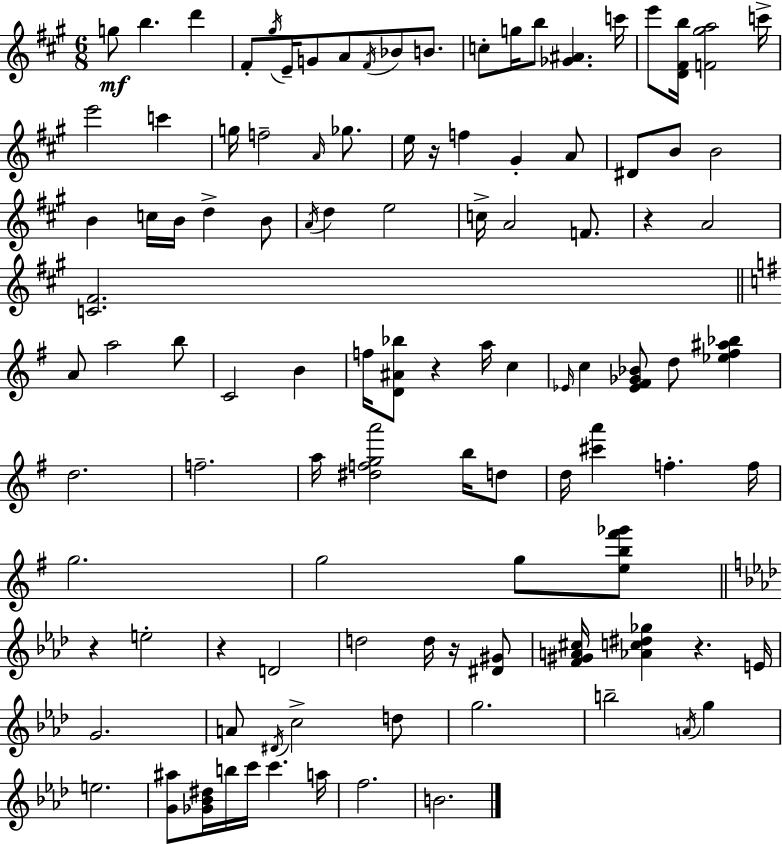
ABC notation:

X:1
T:
M:6/8
L:1/8
K:A
!mf!=g b3 d'2 | .F {/g/2} !tenuto!E/2 =G A {/F/2} _B =B3/2 | .=c =g/2 b [_G^A]3 =c'/2 | e' [DFb]/2 [=Fga]4 !accent!=c'/2 |
e'4 =c'2 | =g/2 !tenuto!=f4 {A/2} _g3/2 | e/2 z/2 =f2 .G2 A | ^D B B4 |
B2 =c/2 B/2 !accent!d2 B | {/A/2} d2 e4 | !accent!=c/2 A4 =F3/2 | z2 A4 |
[=CF]6 ||
K:G
A a4 b | C4 B2 | =f/2 [D^A_b] z2 =a/2 c2 | {_E/2} c2 [_EF_G_B] d [_ef^a_b]2 |
d6 | !tenuto!=f6 | a/2 [^d=fga']4 b/2 =d | d/2 [^c'a']2 .=f3 =f/2 |
g6 | g4 g [ebf'_g'] ||
K:Ab
z2 .=e4 | z2 =D4 | =d4 =d/2 z/2 [^D^G] | [F^G=A^c]/2 [_A=c^d_g]2 z3 =E/2 |
G6 | =A {/^D/2} !accent!c4 =d | g6 | !tenuto!=b4 {/=A/2} g2 |
=e6 | [G^a] [_GB^d]/2 =b/2 c'/2 c'3 =a/2 | f6 | =B6 |]